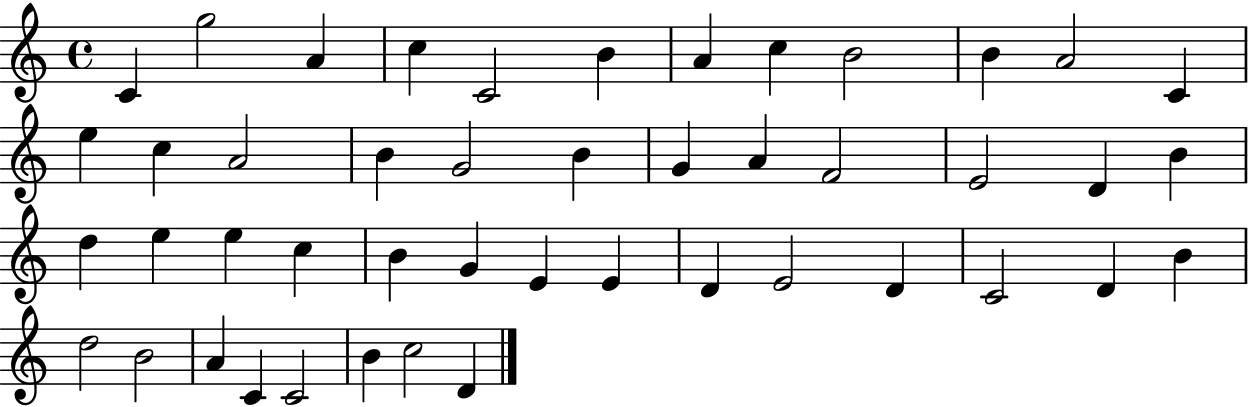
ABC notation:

X:1
T:
M:C
L:1/8
K:C
C2 g4 A2 | c2 C4 B2 | A2 c2 B4 | B2 A4 C2 |
e2 c2 A4 | B2 G4 B2 | G2 A2 F4 | E4 D2 B2 |
d2 e2 e2 c2 | B2 G2 E2 E2 | D2 E4 D2 | C4 D2 B2 |
d4 B4 | A2 C2 C4 | B2 c4 D2 |]